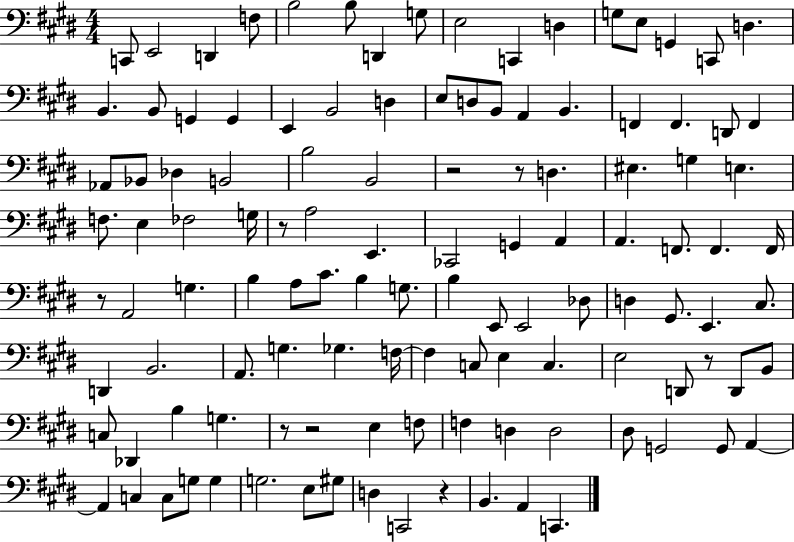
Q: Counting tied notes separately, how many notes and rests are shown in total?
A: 118